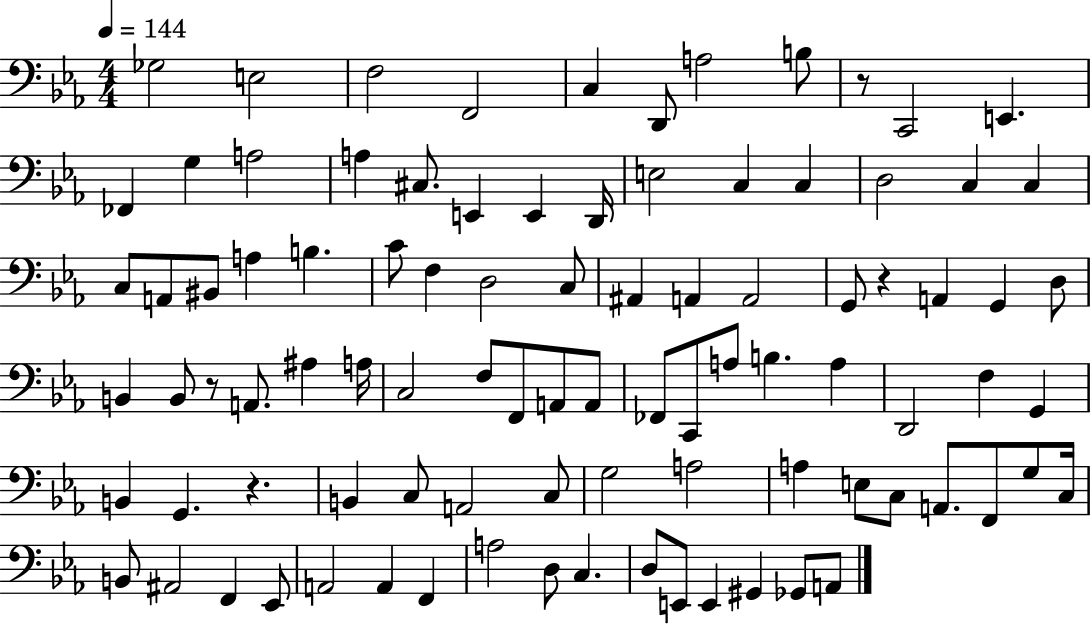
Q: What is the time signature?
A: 4/4